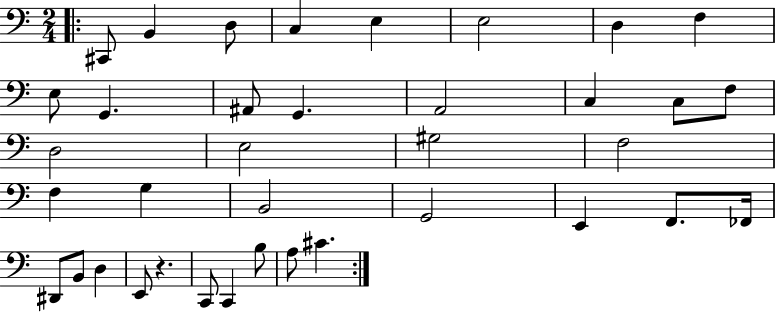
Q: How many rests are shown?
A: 1